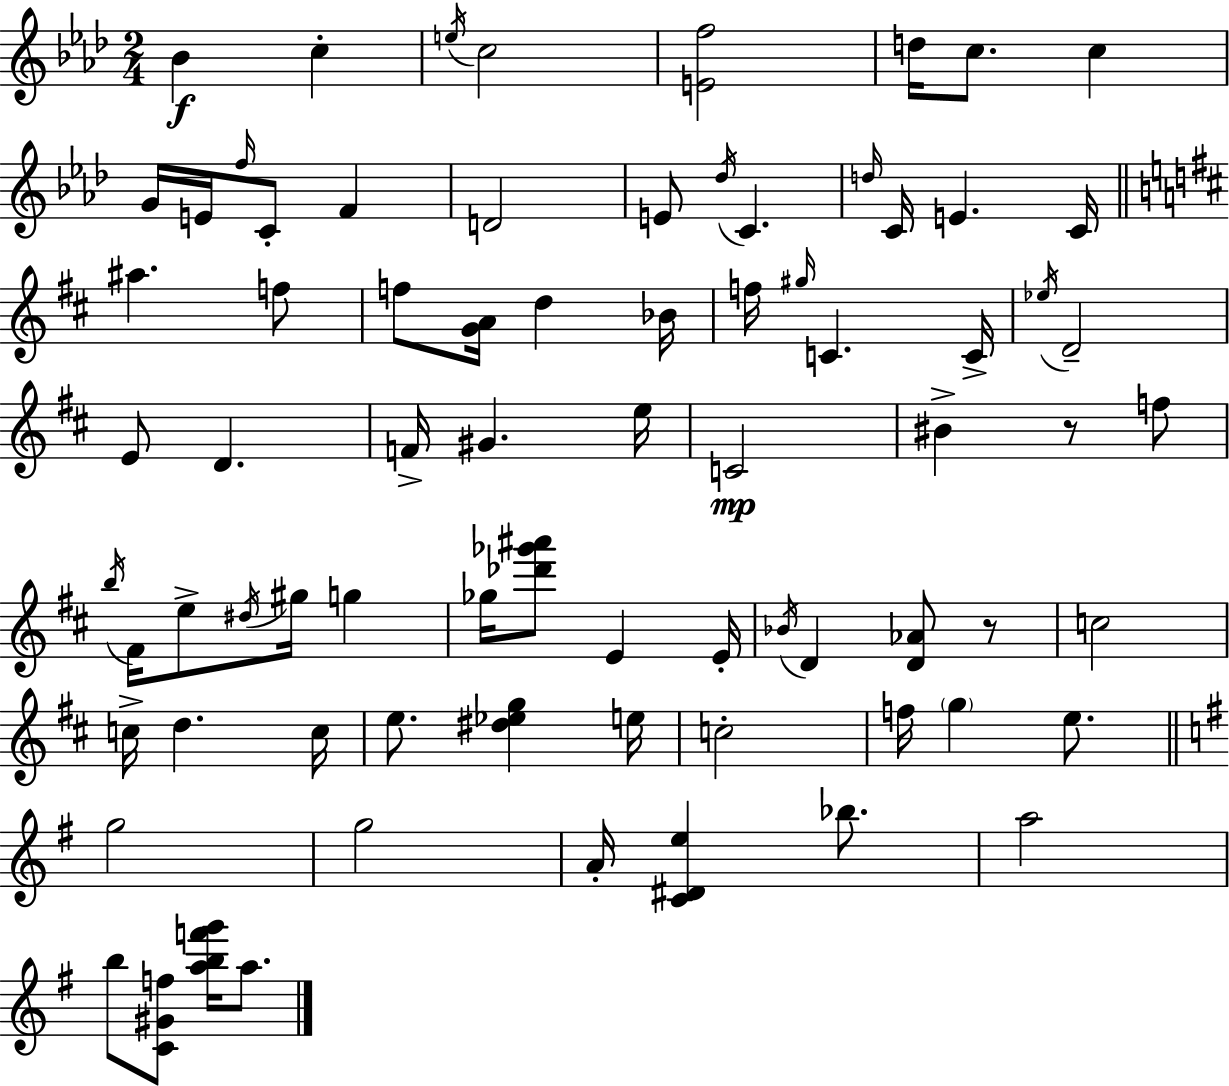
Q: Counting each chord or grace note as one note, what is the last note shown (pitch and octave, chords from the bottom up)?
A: A5